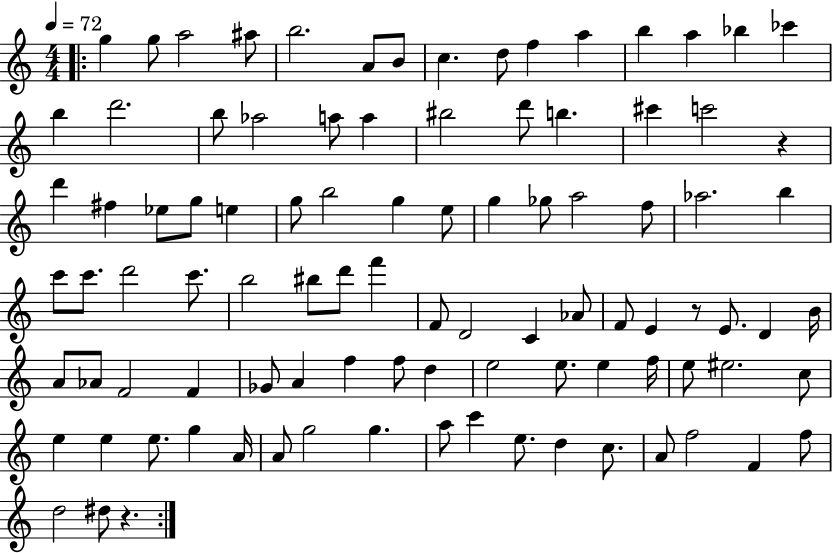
X:1
T:
M:4/4
L:1/8
Q:1/4=72
K:C
|: g2 g a4 ^a | b6 A B | c3 d f2 a2 | b2 a2 _b2 _c'2 |
b2 d'6 | b _a4 =a =a2 | ^b4 d' =b3 | ^c'2 =c'4 z2 |
d'2 ^f2 _e g =e2 | g b4 g2 e | g2 _g a4 f | _a6 b2 |
c' c'3/2 d'4 c'3/2 | b4 ^b d' f'2 | F D4 C2 _A | F E2 z E3/2 D2 B/2 |
A _A F4 F2 | _G A2 f2 f d2 | e4 e3/2 e2 f/2 | e ^e6 c |
e2 e2 e3/2 g2 A/2 | A g4 g3 | a c'2 e3/2 d2 c3/2 | A f4 F2 f |
d4 ^d z3 :|